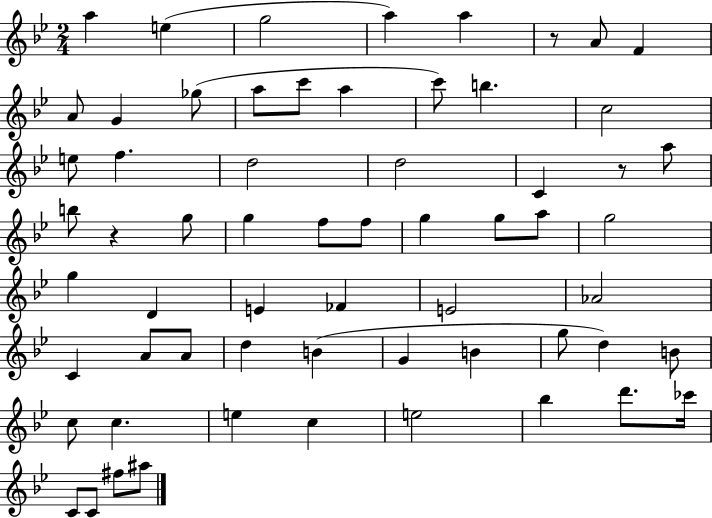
A5/q E5/q G5/h A5/q A5/q R/e A4/e F4/q A4/e G4/q Gb5/e A5/e C6/e A5/q C6/e B5/q. C5/h E5/e F5/q. D5/h D5/h C4/q R/e A5/e B5/e R/q G5/e G5/q F5/e F5/e G5/q G5/e A5/e G5/h G5/q D4/q E4/q Fb4/q E4/h Ab4/h C4/q A4/e A4/e D5/q B4/q G4/q B4/q G5/e D5/q B4/e C5/e C5/q. E5/q C5/q E5/h Bb5/q D6/e. Cb6/s C4/e C4/e F#5/e A#5/e